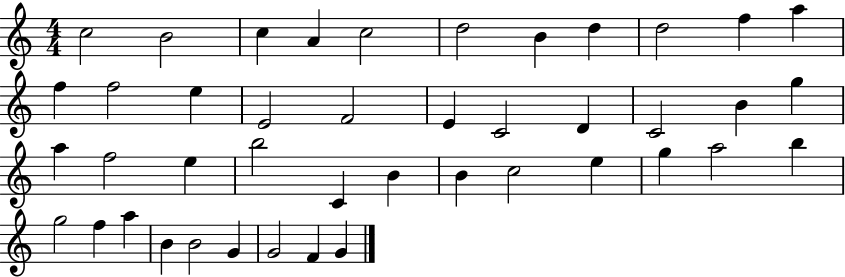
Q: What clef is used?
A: treble